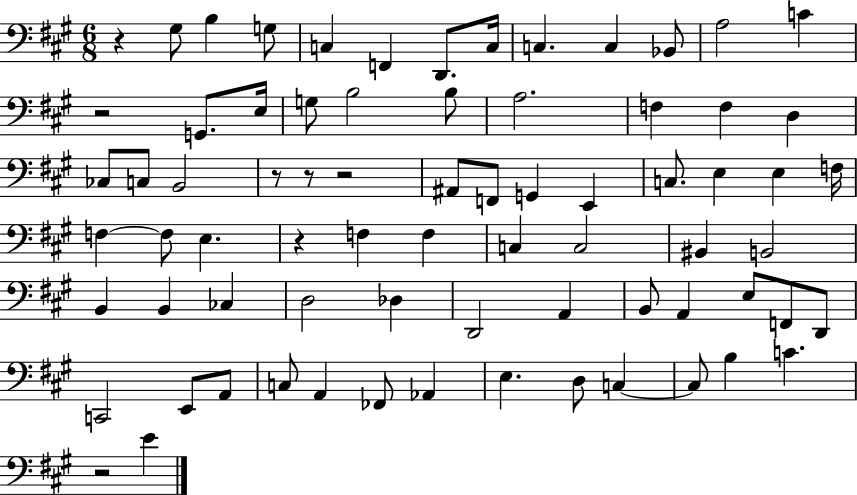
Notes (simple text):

R/q G#3/e B3/q G3/e C3/q F2/q D2/e. C3/s C3/q. C3/q Bb2/e A3/h C4/q R/h G2/e. E3/s G3/e B3/h B3/e A3/h. F3/q F3/q D3/q Cb3/e C3/e B2/h R/e R/e R/h A#2/e F2/e G2/q E2/q C3/e. E3/q E3/q F3/s F3/q F3/e E3/q. R/q F3/q F3/q C3/q C3/h B#2/q B2/h B2/q B2/q Cb3/q D3/h Db3/q D2/h A2/q B2/e A2/q E3/e F2/e D2/e C2/h E2/e A2/e C3/e A2/q Fb2/e Ab2/q E3/q. D3/e C3/q C3/e B3/q C4/q. R/h E4/q